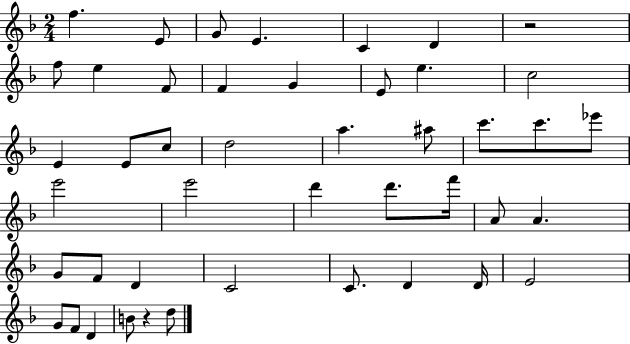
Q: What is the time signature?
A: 2/4